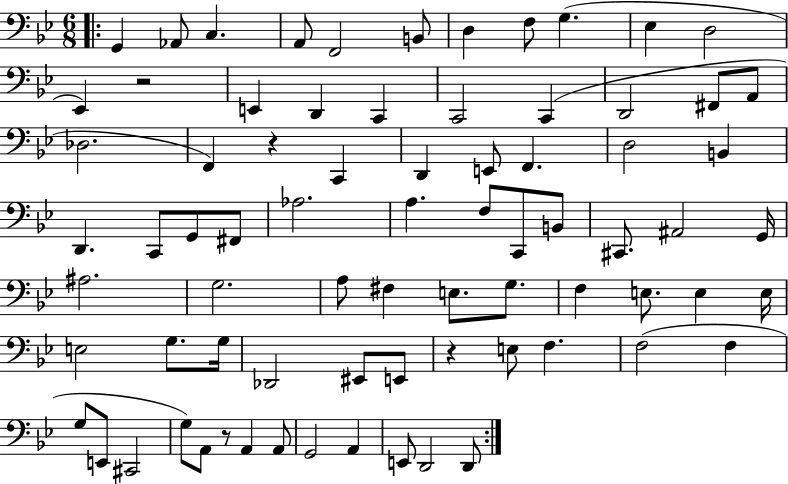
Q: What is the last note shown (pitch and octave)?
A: D2